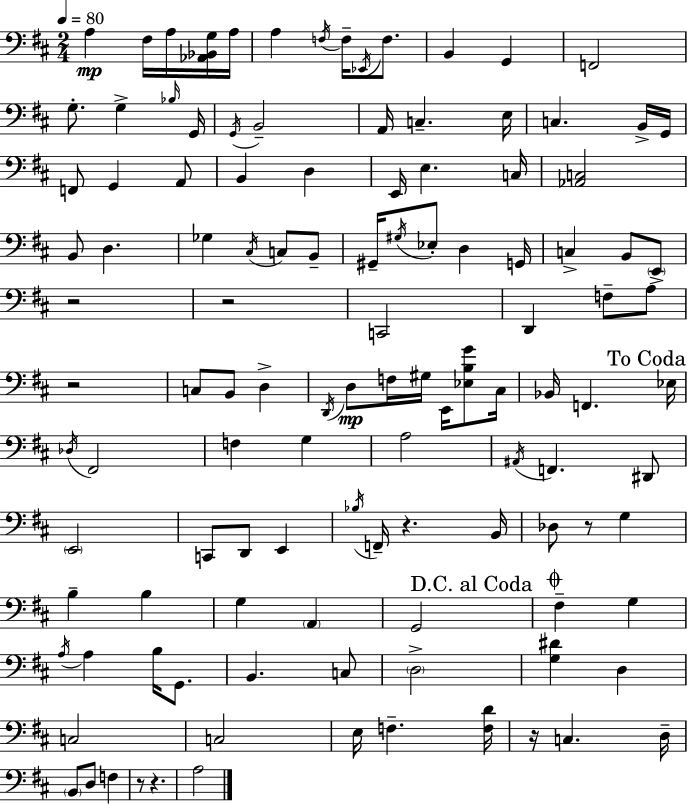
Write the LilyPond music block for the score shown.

{
  \clef bass
  \numericTimeSignature
  \time 2/4
  \key d \major
  \tempo 4 = 80
  a4\mp fis16 a16 <aes, bes, g>16 a16 | a4 \acciaccatura { f16 } f16-- \acciaccatura { ees,16 } f8. | b,4 g,4 | f,2 | \break g8.-. g4-> \grace { bes16 } g,16 | \acciaccatura { g,16 } b,2-- | a,16 c4.-- e16 | c4. b,16-> g,16 | \break f,8 g,4 a,8 | b,4 d4 | e,16 e4. c16 | <aes, c>2 | \break b,8 d4. | ges4 \acciaccatura { cis16 } c8 b,8-- | gis,16-- \acciaccatura { gis16 } ees8-. d4 g,16 | c4-> b,8 \parenthesize e,8-> | \break r2 | r2 | c,2 | d,4 f8-- a8 | \break r2 | c8 b,8 d4-> | \acciaccatura { d,16 }\mp d8 f16 gis16 e,16 <ees b g'>8 cis16 | bes,16 f,4. ees16 | \break \once \override Score.RehearsalMark.break-visibility = #begin-of-line-invisible \once \override Score.RehearsalMark.self-alignment-X = #RIGHT \mark "To Coda" \acciaccatura { des16 } fis,2 | f4 g4 | a2 | \acciaccatura { ais,16 } f,4. dis,8 | \break \parenthesize e,2 | c,8 d,8 e,4 | \acciaccatura { bes16 } f,16-- r4. b,16 | des8 r8 g4 | \break b4-- b4 | g4 \parenthesize a,4 | g,2 | \once \override Score.RehearsalMark.break-visibility = #begin-of-line-invisible \once \override Score.RehearsalMark.self-alignment-X = #RIGHT \mark "D.C. al Coda" <>^\markup { \musicglyph "scripts.coda" } fis4-- g4 | \break \acciaccatura { a16 } a4 b16 g,8. | b,4. c8 | \parenthesize d2-> | <g dis'>4 d4 | \break c2 | c2 | e16 f4.-- <f d'>16 | r16 c4. d16-- | \break \parenthesize b,8 d8 f4 | r8 r4. | a2 | \bar "|."
}